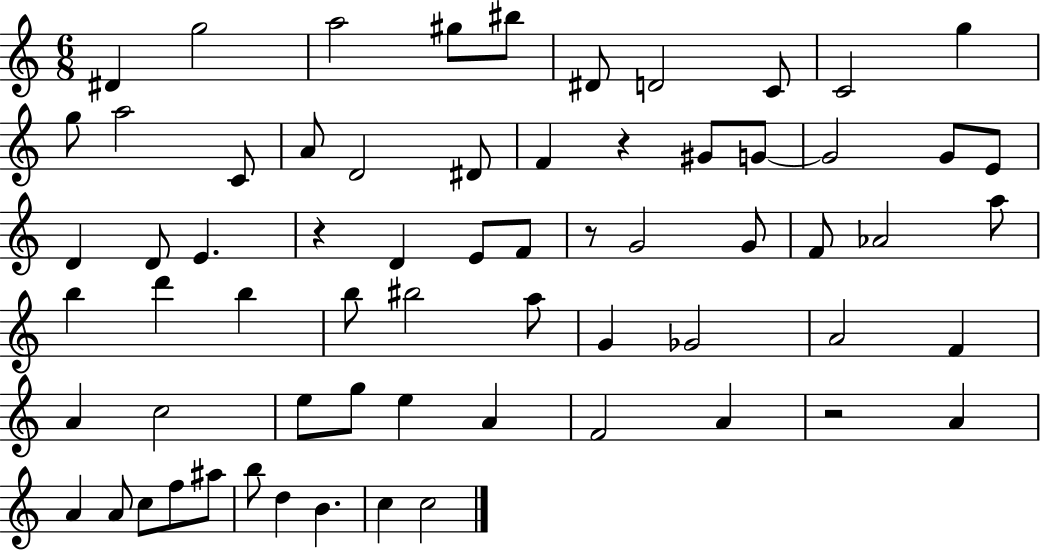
{
  \clef treble
  \numericTimeSignature
  \time 6/8
  \key c \major
  dis'4 g''2 | a''2 gis''8 bis''8 | dis'8 d'2 c'8 | c'2 g''4 | \break g''8 a''2 c'8 | a'8 d'2 dis'8 | f'4 r4 gis'8 g'8~ | g'2 g'8 e'8 | \break d'4 d'8 e'4. | r4 d'4 e'8 f'8 | r8 g'2 g'8 | f'8 aes'2 a''8 | \break b''4 d'''4 b''4 | b''8 bis''2 a''8 | g'4 ges'2 | a'2 f'4 | \break a'4 c''2 | e''8 g''8 e''4 a'4 | f'2 a'4 | r2 a'4 | \break a'4 a'8 c''8 f''8 ais''8 | b''8 d''4 b'4. | c''4 c''2 | \bar "|."
}